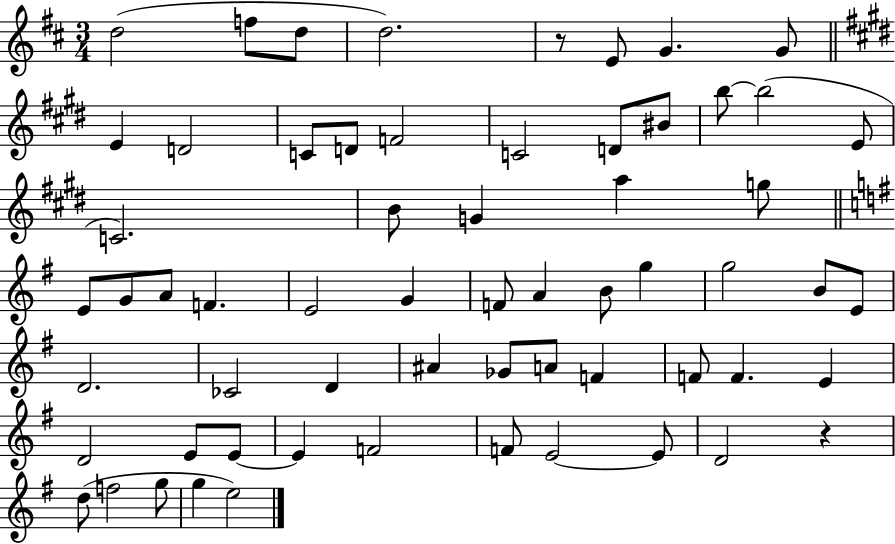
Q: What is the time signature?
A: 3/4